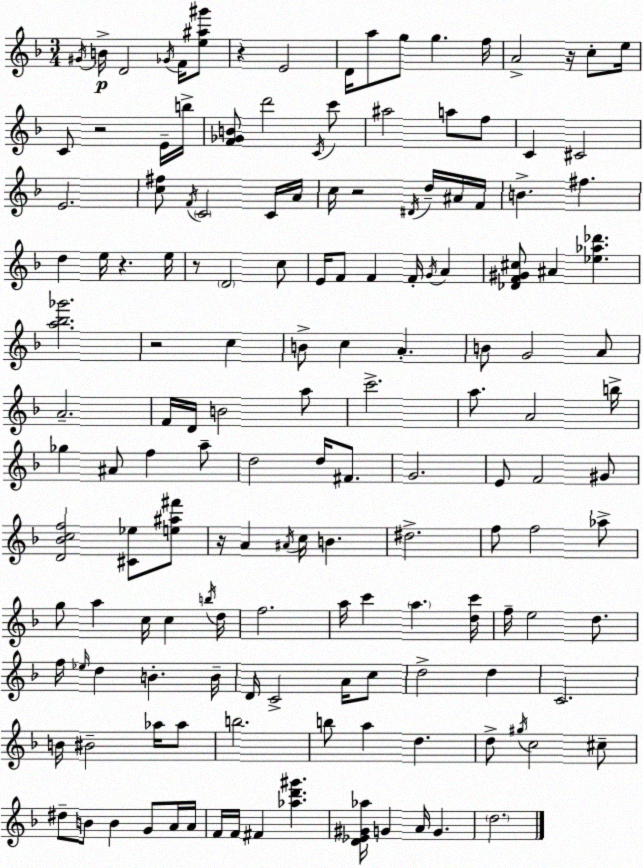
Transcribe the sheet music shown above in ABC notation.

X:1
T:
M:3/4
L:1/8
K:Dm
{/^G/2} !p!!accent!=B/2 D4 {/_G/2} F/2 [e^a^g'] | z2 E4 | D/2 a g g3 f/2 | !accent!A4 z/2 .c e/2 |
C z4 !tenuto!E/2 !accent!=b/2 | [F_G=B] d'4 {/C/2} c' | ^a4 =a f | C2 ^C4 |
E6 | [c^f] {/=F/2} C4 C/2 A/2 | c/2 z4 {/^D/2} !tenuto!=d/2 ^A/2 F/2 | !accent!=B3 ^f3 |
d2 e/2 z3 e/2 | z D4 c | E/2 F F2 .F/2 {/G/2} A2 | [_DF^G^c] ^A2 [_e_a_d']3 |
[ab_g']6 | z4 c2 | !accent!=B c2 .A3 | =B G4 A |
!tenuto!A6 | F/2 D/2 =B4 a | !accent!c'6 | a3/2 A4 !accent!=b/2 |
_g2 ^A f2 !tenuto!=a | d4 d/2 ^F3/2 | G6 | E F4 ^G |
[DBcf]4 [^C_e] [=e^a^f'] | z/2 A2 {/^A/2} c/2 =B3 | !accent!^d6 | f f4 !accent!_a |
g a2 c/2 c2 {/=b/2} d/2 | f6 | a/2 c'2 a3 [dc']/2 | !tenuto!f/2 e4 d3/2 |
f/2 {_e/2} d2 .=B3 !tenuto!=B/2 | D/2 !accent!C4 A/2 c | !accent!d4 d2 | C6 |
=B/2 !tenuto!^B4 _a/2 _a | =b6 | =b a2 d3 | !accent!d {/^g/2} c4 !tenuto!^c |
!tenuto!^d =B =B2 G A/2 A/2 | F/2 F/2 ^F2 [_ad'^g']3 | [D_E^G_a]/2 =G2 =A/2 =G3 | d6 |]